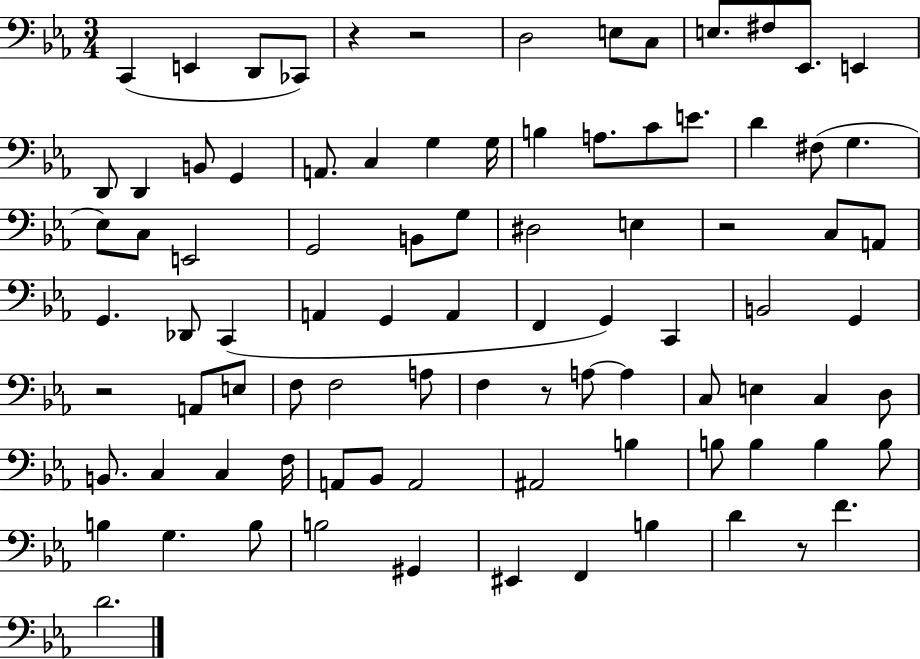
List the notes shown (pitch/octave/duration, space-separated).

C2/q E2/q D2/e Cb2/e R/q R/h D3/h E3/e C3/e E3/e. F#3/e Eb2/e. E2/q D2/e D2/q B2/e G2/q A2/e. C3/q G3/q G3/s B3/q A3/e. C4/e E4/e. D4/q F#3/e G3/q. Eb3/e C3/e E2/h G2/h B2/e G3/e D#3/h E3/q R/h C3/e A2/e G2/q. Db2/e C2/q A2/q G2/q A2/q F2/q G2/q C2/q B2/h G2/q R/h A2/e E3/e F3/e F3/h A3/e F3/q R/e A3/e A3/q C3/e E3/q C3/q D3/e B2/e. C3/q C3/q F3/s A2/e Bb2/e A2/h A#2/h B3/q B3/e B3/q B3/q B3/e B3/q G3/q. B3/e B3/h G#2/q E#2/q F2/q B3/q D4/q R/e F4/q. D4/h.